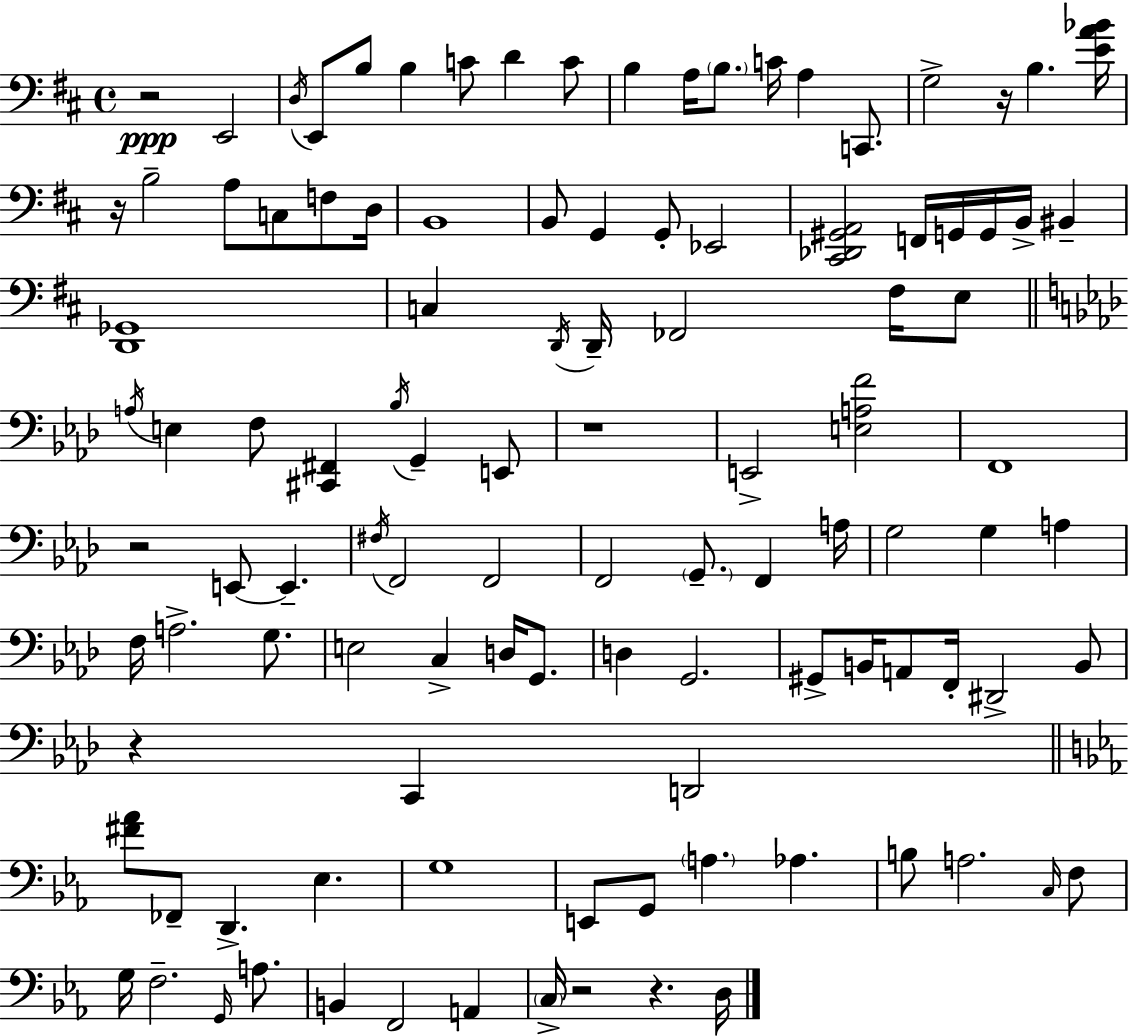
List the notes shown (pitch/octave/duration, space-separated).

R/h E2/h {D3/s} E2/e B3/e B3/q C4/e D4/q C4/e B3/q A3/s B3/e. C4/s A3/q C2/e. G3/h R/s B3/q. [E4,A4,Bb4]/s R/s B3/h A3/e C3/e F3/e D3/s B2/w B2/e G2/q G2/e Eb2/h [C#2,Db2,G#2,A2]/h F2/s G2/s G2/s B2/s B#2/q [D2,Gb2]/w C3/q {D2/s} D2/s Fb2/h F#3/s E3/e {A3/s} E3/q F3/e [C#2,F#2]/q {Bb3/s} G2/q E2/e R/w E2/h [E3,A3,F4]/h F2/w R/h E2/e E2/q. {F#3/s} F2/h F2/h F2/h G2/e. F2/q A3/s G3/h G3/q A3/q F3/s A3/h. G3/e. E3/h C3/q D3/s G2/e. D3/q G2/h. G#2/e B2/s A2/e F2/s D#2/h B2/e R/q C2/q D2/h [F#4,Ab4]/e Fb2/e D2/q. Eb3/q. G3/w E2/e G2/e A3/q. Ab3/q. B3/e A3/h. {C3/s} F3/e G3/s F3/h. {G2/s} A3/e. B2/q F2/h A2/q C3/s R/h R/q. D3/s